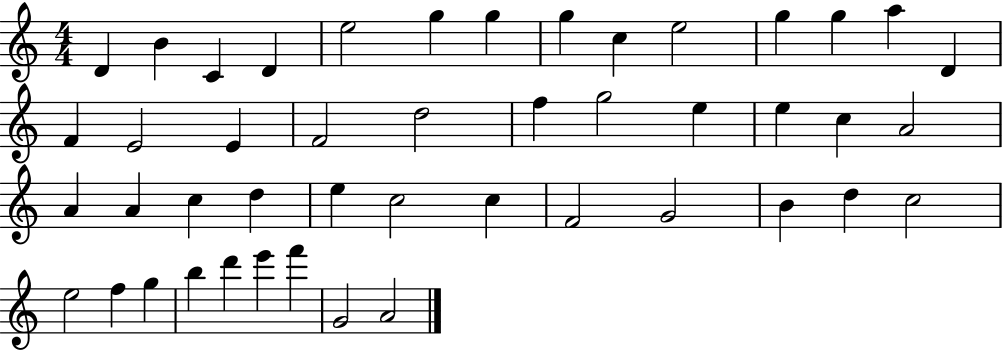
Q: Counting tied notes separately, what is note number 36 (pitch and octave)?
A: D5